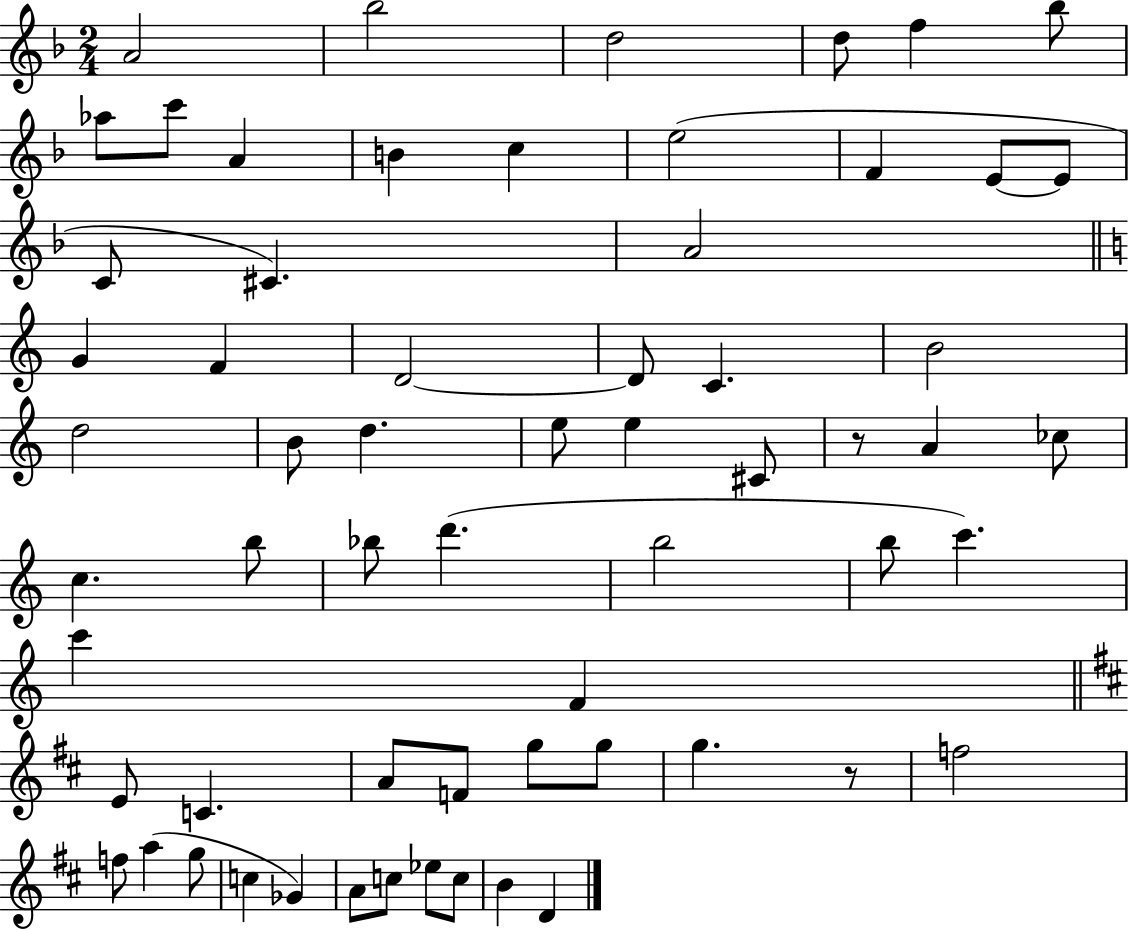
X:1
T:
M:2/4
L:1/8
K:F
A4 | b4 | d4 | d f2 b |
_a c' =A2 | =B2 c2 | (e4 | F2 E- E |
C ^C3) | A4 ||
K:C
G2 F2 | D4- | D C3 | B4 |
d4 | B d3 | e e2 ^C | z A2 _c |
c3 b | _b (d'3 | b4 | b c'3) |
c'2 F2 ||
K:D
E =C3 | A =F g g | g3 z | =f4 |
=f (a2 g | =c2 _G2) | A =c _e =c | B2 D2 |]